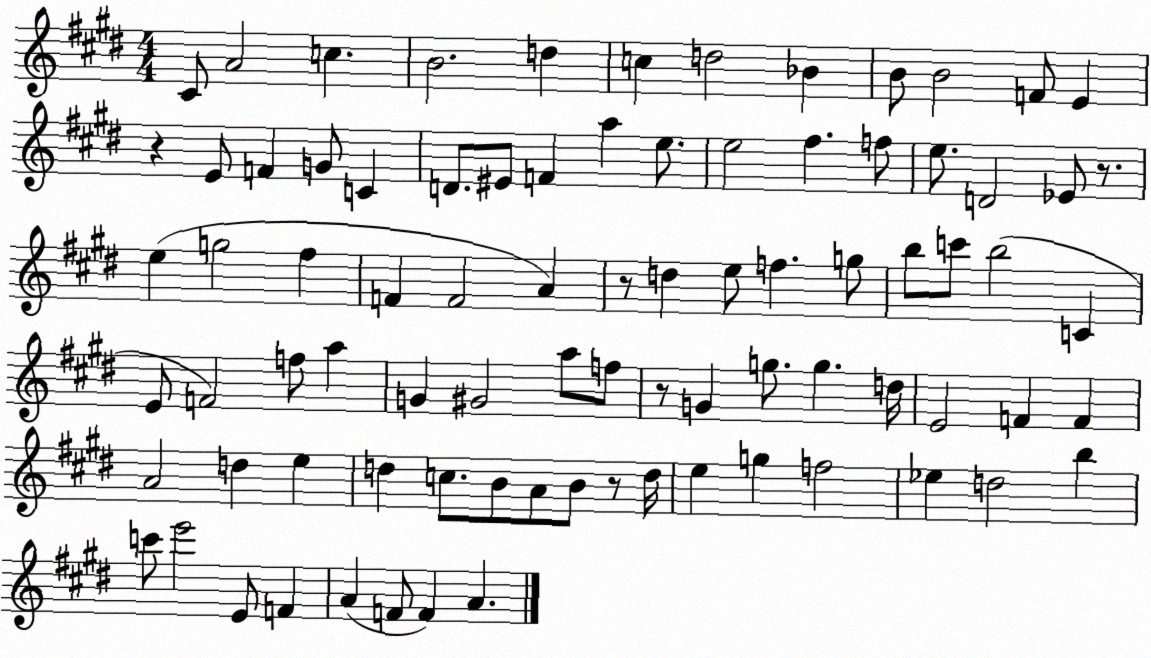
X:1
T:
M:4/4
L:1/8
K:E
C A4 =c3 | B6 =d2 | =c2 =d4 _B2 | B B4 =F E2 |
z2 E =F2 =G =C2 | =D3/2 ^E =F2 a2 =e3/2 | e4 f3 =f | e3/2 =D4 _E z3/2 |
(e2 =g4 f2 | =F2 =F4 A2) | z =d2 e =f3 =g | b =c' (b4 =C2 |
E =F4) =f a2 | =G2 ^G4 a =f | z =G2 =g3/2 =g3 =d/2 | E4 =F2 =F2 |
A4 =d2 e2 | =d2 =c3/2 B A B z =d/2 | e2 =g2 =f4 | _e2 =d4 b2 |
=c' e'4 E =F2 | (A2 =F =F2) A3 |]